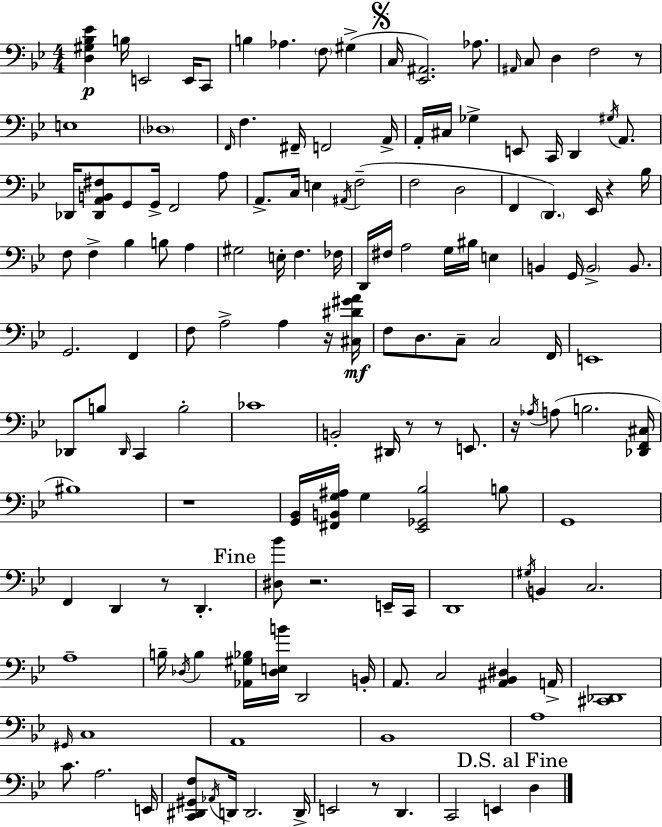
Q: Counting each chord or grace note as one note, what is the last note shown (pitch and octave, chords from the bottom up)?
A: D3